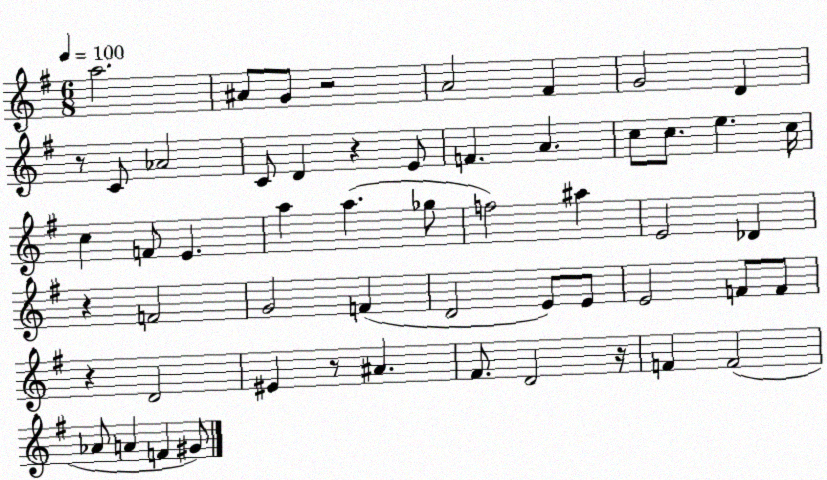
X:1
T:
M:6/8
L:1/8
Q:1/4=100
K:G
a6 | ^A G z4 | A4 F2 | G4 D2 |
z C _A4 | C D2 z2 E | =F3 A3 | c c3/2 e3 c/2 |
c2 =F E3 | a2 (a3 _g | =f4) ^a2 | E4 _D2 |
z2 =F4 | G4 (=F2 | D4 E) E | E4 =F =F |
z2 D4 | ^E2 z ^A3 | F3/2 D4 z/2 | =F2 (=F4 |
_A =A2 =F2 ^G) |]